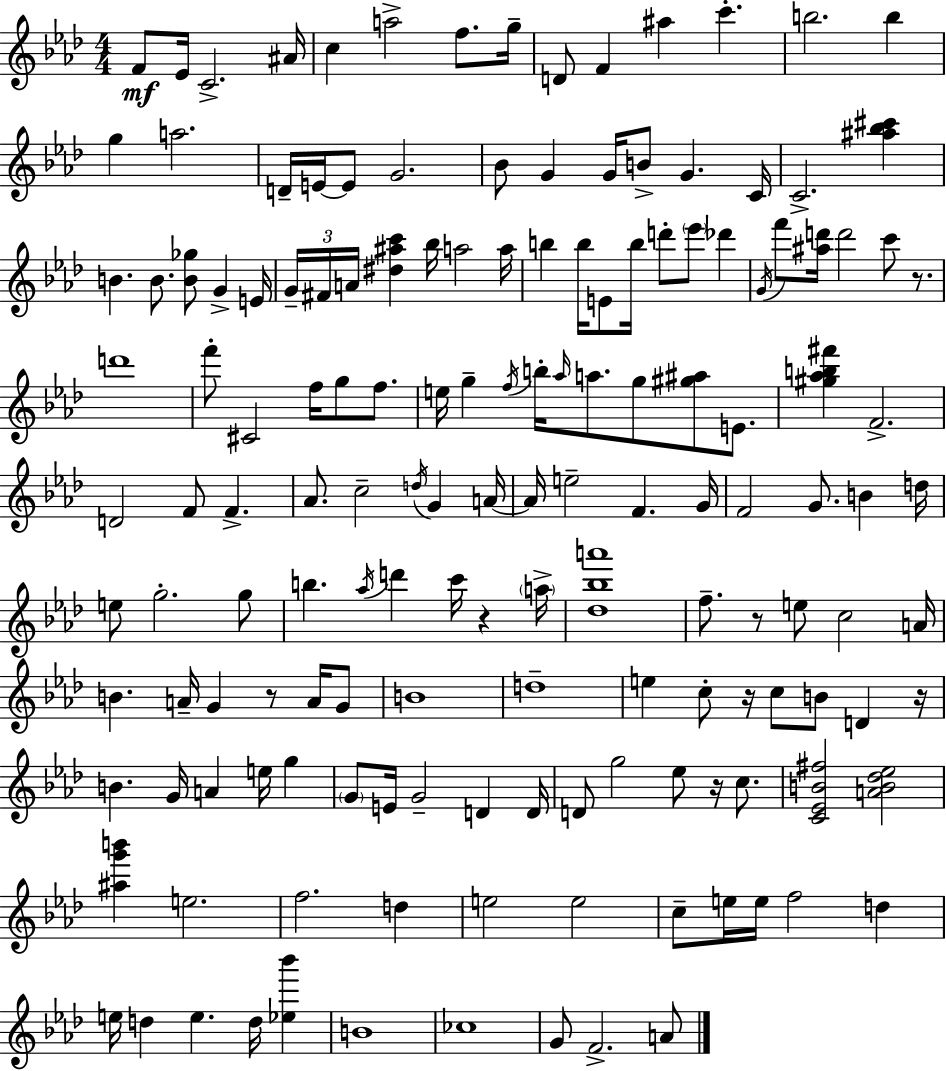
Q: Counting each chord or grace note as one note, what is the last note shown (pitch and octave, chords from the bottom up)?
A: A4